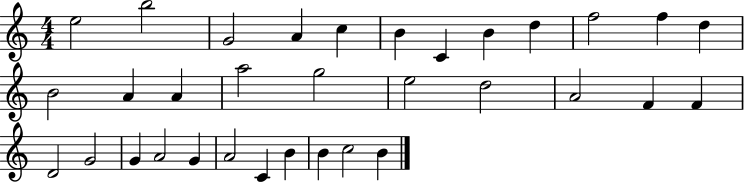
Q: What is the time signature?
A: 4/4